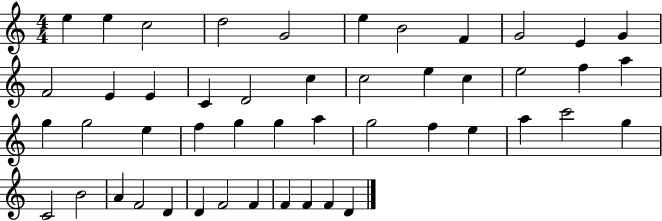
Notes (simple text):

E5/q E5/q C5/h D5/h G4/h E5/q B4/h F4/q G4/h E4/q G4/q F4/h E4/q E4/q C4/q D4/h C5/q C5/h E5/q C5/q E5/h F5/q A5/q G5/q G5/h E5/q F5/q G5/q G5/q A5/q G5/h F5/q E5/q A5/q C6/h G5/q C4/h B4/h A4/q F4/h D4/q D4/q F4/h F4/q F4/q F4/q F4/q D4/q